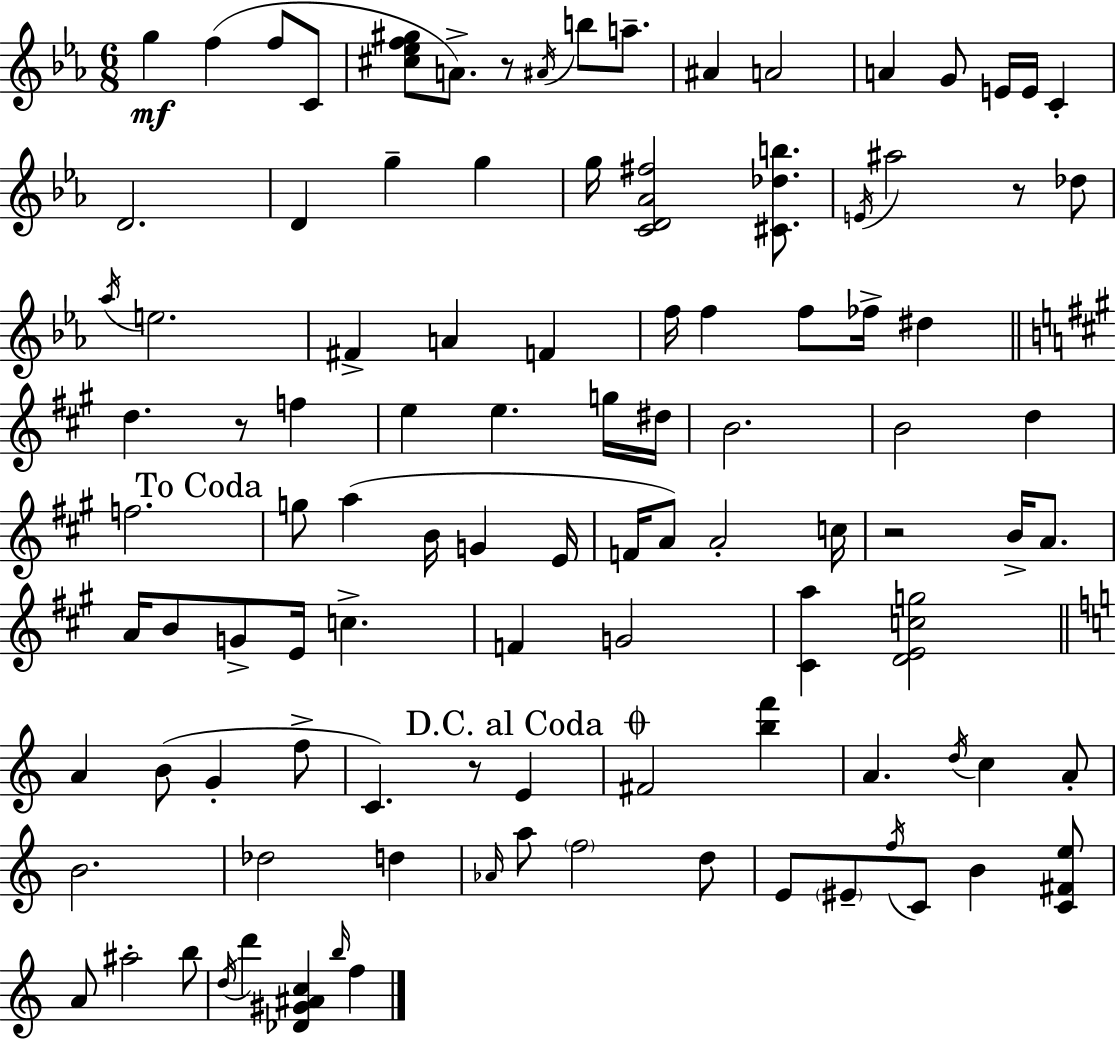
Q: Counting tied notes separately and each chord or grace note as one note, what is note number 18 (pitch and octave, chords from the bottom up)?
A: D4